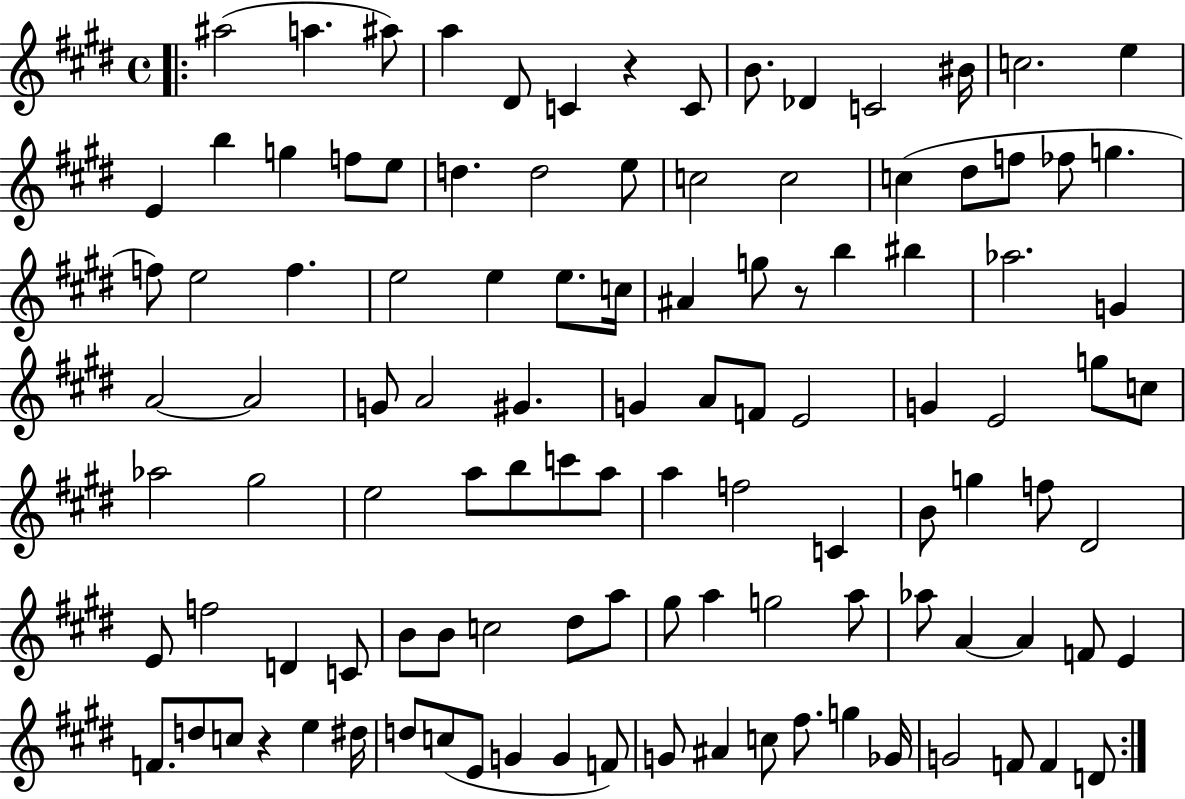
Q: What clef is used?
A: treble